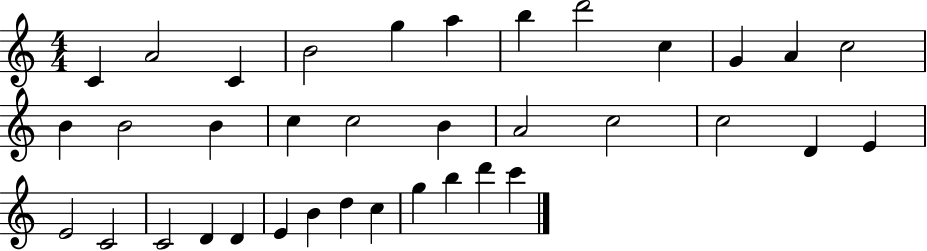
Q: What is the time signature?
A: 4/4